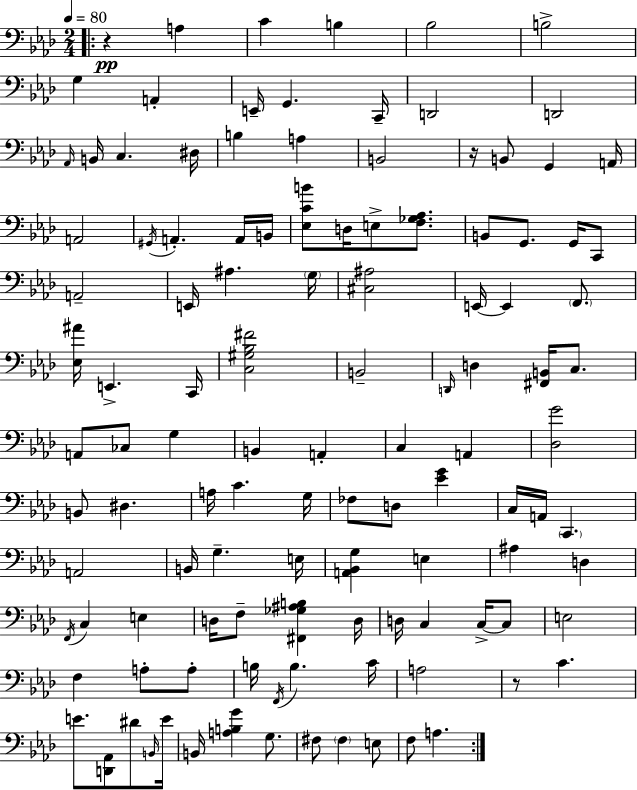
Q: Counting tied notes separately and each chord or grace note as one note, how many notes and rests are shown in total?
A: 116